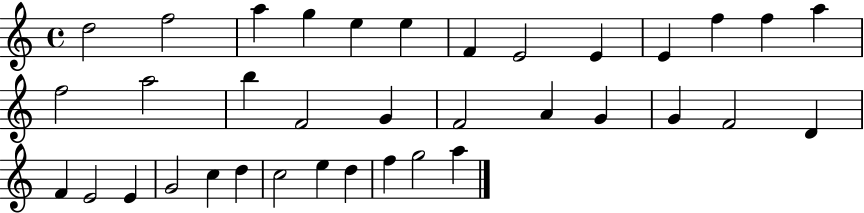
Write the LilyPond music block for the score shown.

{
  \clef treble
  \time 4/4
  \defaultTimeSignature
  \key c \major
  d''2 f''2 | a''4 g''4 e''4 e''4 | f'4 e'2 e'4 | e'4 f''4 f''4 a''4 | \break f''2 a''2 | b''4 f'2 g'4 | f'2 a'4 g'4 | g'4 f'2 d'4 | \break f'4 e'2 e'4 | g'2 c''4 d''4 | c''2 e''4 d''4 | f''4 g''2 a''4 | \break \bar "|."
}